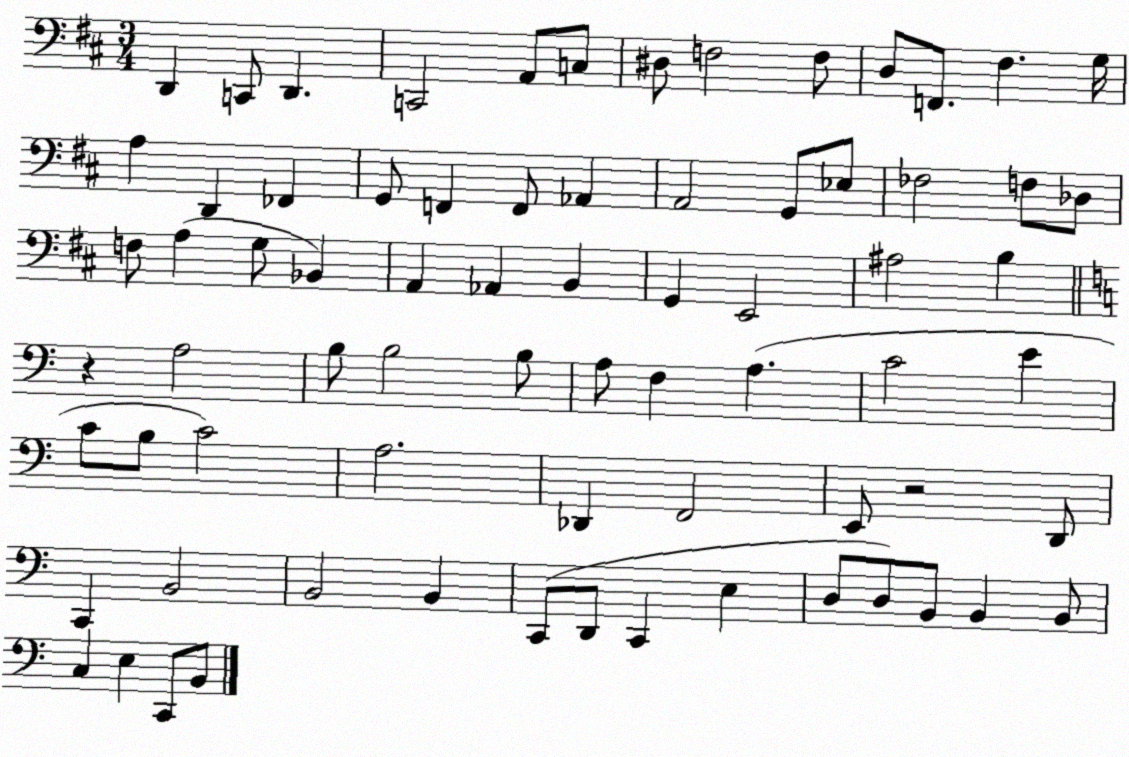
X:1
T:
M:3/4
L:1/8
K:D clef=bass
D,,2 =C,, D,,3 | =C,,4 A,, =C, | ^D, =F,4 =F, | D, =F,,3/2 ^F,3 G,/2 |
A,2 D,,2 _F,,2 | G,, =F,,2 =F,, _A,,2 | A,,4 G,, _E, | _F,4 =F, _D, |
=F, (A,2 G, _B,,2) | A,,2 _A,,2 B,,2 | G,,2 E,,4 | ^A,4 B,2 ||
K:C clef=bass
z2 A,4 | B, B,4 B, | A, F,2 (A,3 | C4 E2 |
C B, C4) | A,6 | _D,,2 F,,4 | E,, z4 D,, |
C,,2 B,,4 | B,,4 B,,2 | (C,, D,, C,,2 E,2 | D, D,) B,, B,,2 B,, |
C,2 E,2 C,, B,, |]